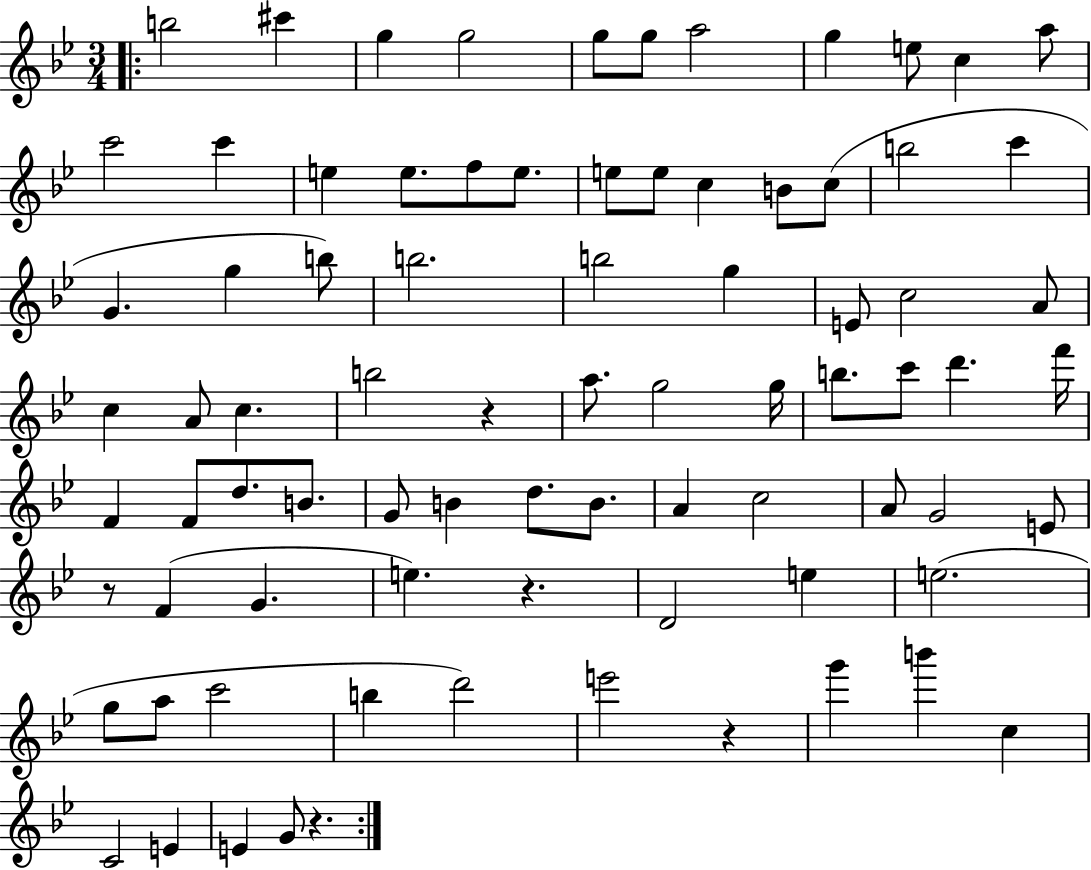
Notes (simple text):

B5/h C#6/q G5/q G5/h G5/e G5/e A5/h G5/q E5/e C5/q A5/e C6/h C6/q E5/q E5/e. F5/e E5/e. E5/e E5/e C5/q B4/e C5/e B5/h C6/q G4/q. G5/q B5/e B5/h. B5/h G5/q E4/e C5/h A4/e C5/q A4/e C5/q. B5/h R/q A5/e. G5/h G5/s B5/e. C6/e D6/q. F6/s F4/q F4/e D5/e. B4/e. G4/e B4/q D5/e. B4/e. A4/q C5/h A4/e G4/h E4/e R/e F4/q G4/q. E5/q. R/q. D4/h E5/q E5/h. G5/e A5/e C6/h B5/q D6/h E6/h R/q G6/q B6/q C5/q C4/h E4/q E4/q G4/e R/q.